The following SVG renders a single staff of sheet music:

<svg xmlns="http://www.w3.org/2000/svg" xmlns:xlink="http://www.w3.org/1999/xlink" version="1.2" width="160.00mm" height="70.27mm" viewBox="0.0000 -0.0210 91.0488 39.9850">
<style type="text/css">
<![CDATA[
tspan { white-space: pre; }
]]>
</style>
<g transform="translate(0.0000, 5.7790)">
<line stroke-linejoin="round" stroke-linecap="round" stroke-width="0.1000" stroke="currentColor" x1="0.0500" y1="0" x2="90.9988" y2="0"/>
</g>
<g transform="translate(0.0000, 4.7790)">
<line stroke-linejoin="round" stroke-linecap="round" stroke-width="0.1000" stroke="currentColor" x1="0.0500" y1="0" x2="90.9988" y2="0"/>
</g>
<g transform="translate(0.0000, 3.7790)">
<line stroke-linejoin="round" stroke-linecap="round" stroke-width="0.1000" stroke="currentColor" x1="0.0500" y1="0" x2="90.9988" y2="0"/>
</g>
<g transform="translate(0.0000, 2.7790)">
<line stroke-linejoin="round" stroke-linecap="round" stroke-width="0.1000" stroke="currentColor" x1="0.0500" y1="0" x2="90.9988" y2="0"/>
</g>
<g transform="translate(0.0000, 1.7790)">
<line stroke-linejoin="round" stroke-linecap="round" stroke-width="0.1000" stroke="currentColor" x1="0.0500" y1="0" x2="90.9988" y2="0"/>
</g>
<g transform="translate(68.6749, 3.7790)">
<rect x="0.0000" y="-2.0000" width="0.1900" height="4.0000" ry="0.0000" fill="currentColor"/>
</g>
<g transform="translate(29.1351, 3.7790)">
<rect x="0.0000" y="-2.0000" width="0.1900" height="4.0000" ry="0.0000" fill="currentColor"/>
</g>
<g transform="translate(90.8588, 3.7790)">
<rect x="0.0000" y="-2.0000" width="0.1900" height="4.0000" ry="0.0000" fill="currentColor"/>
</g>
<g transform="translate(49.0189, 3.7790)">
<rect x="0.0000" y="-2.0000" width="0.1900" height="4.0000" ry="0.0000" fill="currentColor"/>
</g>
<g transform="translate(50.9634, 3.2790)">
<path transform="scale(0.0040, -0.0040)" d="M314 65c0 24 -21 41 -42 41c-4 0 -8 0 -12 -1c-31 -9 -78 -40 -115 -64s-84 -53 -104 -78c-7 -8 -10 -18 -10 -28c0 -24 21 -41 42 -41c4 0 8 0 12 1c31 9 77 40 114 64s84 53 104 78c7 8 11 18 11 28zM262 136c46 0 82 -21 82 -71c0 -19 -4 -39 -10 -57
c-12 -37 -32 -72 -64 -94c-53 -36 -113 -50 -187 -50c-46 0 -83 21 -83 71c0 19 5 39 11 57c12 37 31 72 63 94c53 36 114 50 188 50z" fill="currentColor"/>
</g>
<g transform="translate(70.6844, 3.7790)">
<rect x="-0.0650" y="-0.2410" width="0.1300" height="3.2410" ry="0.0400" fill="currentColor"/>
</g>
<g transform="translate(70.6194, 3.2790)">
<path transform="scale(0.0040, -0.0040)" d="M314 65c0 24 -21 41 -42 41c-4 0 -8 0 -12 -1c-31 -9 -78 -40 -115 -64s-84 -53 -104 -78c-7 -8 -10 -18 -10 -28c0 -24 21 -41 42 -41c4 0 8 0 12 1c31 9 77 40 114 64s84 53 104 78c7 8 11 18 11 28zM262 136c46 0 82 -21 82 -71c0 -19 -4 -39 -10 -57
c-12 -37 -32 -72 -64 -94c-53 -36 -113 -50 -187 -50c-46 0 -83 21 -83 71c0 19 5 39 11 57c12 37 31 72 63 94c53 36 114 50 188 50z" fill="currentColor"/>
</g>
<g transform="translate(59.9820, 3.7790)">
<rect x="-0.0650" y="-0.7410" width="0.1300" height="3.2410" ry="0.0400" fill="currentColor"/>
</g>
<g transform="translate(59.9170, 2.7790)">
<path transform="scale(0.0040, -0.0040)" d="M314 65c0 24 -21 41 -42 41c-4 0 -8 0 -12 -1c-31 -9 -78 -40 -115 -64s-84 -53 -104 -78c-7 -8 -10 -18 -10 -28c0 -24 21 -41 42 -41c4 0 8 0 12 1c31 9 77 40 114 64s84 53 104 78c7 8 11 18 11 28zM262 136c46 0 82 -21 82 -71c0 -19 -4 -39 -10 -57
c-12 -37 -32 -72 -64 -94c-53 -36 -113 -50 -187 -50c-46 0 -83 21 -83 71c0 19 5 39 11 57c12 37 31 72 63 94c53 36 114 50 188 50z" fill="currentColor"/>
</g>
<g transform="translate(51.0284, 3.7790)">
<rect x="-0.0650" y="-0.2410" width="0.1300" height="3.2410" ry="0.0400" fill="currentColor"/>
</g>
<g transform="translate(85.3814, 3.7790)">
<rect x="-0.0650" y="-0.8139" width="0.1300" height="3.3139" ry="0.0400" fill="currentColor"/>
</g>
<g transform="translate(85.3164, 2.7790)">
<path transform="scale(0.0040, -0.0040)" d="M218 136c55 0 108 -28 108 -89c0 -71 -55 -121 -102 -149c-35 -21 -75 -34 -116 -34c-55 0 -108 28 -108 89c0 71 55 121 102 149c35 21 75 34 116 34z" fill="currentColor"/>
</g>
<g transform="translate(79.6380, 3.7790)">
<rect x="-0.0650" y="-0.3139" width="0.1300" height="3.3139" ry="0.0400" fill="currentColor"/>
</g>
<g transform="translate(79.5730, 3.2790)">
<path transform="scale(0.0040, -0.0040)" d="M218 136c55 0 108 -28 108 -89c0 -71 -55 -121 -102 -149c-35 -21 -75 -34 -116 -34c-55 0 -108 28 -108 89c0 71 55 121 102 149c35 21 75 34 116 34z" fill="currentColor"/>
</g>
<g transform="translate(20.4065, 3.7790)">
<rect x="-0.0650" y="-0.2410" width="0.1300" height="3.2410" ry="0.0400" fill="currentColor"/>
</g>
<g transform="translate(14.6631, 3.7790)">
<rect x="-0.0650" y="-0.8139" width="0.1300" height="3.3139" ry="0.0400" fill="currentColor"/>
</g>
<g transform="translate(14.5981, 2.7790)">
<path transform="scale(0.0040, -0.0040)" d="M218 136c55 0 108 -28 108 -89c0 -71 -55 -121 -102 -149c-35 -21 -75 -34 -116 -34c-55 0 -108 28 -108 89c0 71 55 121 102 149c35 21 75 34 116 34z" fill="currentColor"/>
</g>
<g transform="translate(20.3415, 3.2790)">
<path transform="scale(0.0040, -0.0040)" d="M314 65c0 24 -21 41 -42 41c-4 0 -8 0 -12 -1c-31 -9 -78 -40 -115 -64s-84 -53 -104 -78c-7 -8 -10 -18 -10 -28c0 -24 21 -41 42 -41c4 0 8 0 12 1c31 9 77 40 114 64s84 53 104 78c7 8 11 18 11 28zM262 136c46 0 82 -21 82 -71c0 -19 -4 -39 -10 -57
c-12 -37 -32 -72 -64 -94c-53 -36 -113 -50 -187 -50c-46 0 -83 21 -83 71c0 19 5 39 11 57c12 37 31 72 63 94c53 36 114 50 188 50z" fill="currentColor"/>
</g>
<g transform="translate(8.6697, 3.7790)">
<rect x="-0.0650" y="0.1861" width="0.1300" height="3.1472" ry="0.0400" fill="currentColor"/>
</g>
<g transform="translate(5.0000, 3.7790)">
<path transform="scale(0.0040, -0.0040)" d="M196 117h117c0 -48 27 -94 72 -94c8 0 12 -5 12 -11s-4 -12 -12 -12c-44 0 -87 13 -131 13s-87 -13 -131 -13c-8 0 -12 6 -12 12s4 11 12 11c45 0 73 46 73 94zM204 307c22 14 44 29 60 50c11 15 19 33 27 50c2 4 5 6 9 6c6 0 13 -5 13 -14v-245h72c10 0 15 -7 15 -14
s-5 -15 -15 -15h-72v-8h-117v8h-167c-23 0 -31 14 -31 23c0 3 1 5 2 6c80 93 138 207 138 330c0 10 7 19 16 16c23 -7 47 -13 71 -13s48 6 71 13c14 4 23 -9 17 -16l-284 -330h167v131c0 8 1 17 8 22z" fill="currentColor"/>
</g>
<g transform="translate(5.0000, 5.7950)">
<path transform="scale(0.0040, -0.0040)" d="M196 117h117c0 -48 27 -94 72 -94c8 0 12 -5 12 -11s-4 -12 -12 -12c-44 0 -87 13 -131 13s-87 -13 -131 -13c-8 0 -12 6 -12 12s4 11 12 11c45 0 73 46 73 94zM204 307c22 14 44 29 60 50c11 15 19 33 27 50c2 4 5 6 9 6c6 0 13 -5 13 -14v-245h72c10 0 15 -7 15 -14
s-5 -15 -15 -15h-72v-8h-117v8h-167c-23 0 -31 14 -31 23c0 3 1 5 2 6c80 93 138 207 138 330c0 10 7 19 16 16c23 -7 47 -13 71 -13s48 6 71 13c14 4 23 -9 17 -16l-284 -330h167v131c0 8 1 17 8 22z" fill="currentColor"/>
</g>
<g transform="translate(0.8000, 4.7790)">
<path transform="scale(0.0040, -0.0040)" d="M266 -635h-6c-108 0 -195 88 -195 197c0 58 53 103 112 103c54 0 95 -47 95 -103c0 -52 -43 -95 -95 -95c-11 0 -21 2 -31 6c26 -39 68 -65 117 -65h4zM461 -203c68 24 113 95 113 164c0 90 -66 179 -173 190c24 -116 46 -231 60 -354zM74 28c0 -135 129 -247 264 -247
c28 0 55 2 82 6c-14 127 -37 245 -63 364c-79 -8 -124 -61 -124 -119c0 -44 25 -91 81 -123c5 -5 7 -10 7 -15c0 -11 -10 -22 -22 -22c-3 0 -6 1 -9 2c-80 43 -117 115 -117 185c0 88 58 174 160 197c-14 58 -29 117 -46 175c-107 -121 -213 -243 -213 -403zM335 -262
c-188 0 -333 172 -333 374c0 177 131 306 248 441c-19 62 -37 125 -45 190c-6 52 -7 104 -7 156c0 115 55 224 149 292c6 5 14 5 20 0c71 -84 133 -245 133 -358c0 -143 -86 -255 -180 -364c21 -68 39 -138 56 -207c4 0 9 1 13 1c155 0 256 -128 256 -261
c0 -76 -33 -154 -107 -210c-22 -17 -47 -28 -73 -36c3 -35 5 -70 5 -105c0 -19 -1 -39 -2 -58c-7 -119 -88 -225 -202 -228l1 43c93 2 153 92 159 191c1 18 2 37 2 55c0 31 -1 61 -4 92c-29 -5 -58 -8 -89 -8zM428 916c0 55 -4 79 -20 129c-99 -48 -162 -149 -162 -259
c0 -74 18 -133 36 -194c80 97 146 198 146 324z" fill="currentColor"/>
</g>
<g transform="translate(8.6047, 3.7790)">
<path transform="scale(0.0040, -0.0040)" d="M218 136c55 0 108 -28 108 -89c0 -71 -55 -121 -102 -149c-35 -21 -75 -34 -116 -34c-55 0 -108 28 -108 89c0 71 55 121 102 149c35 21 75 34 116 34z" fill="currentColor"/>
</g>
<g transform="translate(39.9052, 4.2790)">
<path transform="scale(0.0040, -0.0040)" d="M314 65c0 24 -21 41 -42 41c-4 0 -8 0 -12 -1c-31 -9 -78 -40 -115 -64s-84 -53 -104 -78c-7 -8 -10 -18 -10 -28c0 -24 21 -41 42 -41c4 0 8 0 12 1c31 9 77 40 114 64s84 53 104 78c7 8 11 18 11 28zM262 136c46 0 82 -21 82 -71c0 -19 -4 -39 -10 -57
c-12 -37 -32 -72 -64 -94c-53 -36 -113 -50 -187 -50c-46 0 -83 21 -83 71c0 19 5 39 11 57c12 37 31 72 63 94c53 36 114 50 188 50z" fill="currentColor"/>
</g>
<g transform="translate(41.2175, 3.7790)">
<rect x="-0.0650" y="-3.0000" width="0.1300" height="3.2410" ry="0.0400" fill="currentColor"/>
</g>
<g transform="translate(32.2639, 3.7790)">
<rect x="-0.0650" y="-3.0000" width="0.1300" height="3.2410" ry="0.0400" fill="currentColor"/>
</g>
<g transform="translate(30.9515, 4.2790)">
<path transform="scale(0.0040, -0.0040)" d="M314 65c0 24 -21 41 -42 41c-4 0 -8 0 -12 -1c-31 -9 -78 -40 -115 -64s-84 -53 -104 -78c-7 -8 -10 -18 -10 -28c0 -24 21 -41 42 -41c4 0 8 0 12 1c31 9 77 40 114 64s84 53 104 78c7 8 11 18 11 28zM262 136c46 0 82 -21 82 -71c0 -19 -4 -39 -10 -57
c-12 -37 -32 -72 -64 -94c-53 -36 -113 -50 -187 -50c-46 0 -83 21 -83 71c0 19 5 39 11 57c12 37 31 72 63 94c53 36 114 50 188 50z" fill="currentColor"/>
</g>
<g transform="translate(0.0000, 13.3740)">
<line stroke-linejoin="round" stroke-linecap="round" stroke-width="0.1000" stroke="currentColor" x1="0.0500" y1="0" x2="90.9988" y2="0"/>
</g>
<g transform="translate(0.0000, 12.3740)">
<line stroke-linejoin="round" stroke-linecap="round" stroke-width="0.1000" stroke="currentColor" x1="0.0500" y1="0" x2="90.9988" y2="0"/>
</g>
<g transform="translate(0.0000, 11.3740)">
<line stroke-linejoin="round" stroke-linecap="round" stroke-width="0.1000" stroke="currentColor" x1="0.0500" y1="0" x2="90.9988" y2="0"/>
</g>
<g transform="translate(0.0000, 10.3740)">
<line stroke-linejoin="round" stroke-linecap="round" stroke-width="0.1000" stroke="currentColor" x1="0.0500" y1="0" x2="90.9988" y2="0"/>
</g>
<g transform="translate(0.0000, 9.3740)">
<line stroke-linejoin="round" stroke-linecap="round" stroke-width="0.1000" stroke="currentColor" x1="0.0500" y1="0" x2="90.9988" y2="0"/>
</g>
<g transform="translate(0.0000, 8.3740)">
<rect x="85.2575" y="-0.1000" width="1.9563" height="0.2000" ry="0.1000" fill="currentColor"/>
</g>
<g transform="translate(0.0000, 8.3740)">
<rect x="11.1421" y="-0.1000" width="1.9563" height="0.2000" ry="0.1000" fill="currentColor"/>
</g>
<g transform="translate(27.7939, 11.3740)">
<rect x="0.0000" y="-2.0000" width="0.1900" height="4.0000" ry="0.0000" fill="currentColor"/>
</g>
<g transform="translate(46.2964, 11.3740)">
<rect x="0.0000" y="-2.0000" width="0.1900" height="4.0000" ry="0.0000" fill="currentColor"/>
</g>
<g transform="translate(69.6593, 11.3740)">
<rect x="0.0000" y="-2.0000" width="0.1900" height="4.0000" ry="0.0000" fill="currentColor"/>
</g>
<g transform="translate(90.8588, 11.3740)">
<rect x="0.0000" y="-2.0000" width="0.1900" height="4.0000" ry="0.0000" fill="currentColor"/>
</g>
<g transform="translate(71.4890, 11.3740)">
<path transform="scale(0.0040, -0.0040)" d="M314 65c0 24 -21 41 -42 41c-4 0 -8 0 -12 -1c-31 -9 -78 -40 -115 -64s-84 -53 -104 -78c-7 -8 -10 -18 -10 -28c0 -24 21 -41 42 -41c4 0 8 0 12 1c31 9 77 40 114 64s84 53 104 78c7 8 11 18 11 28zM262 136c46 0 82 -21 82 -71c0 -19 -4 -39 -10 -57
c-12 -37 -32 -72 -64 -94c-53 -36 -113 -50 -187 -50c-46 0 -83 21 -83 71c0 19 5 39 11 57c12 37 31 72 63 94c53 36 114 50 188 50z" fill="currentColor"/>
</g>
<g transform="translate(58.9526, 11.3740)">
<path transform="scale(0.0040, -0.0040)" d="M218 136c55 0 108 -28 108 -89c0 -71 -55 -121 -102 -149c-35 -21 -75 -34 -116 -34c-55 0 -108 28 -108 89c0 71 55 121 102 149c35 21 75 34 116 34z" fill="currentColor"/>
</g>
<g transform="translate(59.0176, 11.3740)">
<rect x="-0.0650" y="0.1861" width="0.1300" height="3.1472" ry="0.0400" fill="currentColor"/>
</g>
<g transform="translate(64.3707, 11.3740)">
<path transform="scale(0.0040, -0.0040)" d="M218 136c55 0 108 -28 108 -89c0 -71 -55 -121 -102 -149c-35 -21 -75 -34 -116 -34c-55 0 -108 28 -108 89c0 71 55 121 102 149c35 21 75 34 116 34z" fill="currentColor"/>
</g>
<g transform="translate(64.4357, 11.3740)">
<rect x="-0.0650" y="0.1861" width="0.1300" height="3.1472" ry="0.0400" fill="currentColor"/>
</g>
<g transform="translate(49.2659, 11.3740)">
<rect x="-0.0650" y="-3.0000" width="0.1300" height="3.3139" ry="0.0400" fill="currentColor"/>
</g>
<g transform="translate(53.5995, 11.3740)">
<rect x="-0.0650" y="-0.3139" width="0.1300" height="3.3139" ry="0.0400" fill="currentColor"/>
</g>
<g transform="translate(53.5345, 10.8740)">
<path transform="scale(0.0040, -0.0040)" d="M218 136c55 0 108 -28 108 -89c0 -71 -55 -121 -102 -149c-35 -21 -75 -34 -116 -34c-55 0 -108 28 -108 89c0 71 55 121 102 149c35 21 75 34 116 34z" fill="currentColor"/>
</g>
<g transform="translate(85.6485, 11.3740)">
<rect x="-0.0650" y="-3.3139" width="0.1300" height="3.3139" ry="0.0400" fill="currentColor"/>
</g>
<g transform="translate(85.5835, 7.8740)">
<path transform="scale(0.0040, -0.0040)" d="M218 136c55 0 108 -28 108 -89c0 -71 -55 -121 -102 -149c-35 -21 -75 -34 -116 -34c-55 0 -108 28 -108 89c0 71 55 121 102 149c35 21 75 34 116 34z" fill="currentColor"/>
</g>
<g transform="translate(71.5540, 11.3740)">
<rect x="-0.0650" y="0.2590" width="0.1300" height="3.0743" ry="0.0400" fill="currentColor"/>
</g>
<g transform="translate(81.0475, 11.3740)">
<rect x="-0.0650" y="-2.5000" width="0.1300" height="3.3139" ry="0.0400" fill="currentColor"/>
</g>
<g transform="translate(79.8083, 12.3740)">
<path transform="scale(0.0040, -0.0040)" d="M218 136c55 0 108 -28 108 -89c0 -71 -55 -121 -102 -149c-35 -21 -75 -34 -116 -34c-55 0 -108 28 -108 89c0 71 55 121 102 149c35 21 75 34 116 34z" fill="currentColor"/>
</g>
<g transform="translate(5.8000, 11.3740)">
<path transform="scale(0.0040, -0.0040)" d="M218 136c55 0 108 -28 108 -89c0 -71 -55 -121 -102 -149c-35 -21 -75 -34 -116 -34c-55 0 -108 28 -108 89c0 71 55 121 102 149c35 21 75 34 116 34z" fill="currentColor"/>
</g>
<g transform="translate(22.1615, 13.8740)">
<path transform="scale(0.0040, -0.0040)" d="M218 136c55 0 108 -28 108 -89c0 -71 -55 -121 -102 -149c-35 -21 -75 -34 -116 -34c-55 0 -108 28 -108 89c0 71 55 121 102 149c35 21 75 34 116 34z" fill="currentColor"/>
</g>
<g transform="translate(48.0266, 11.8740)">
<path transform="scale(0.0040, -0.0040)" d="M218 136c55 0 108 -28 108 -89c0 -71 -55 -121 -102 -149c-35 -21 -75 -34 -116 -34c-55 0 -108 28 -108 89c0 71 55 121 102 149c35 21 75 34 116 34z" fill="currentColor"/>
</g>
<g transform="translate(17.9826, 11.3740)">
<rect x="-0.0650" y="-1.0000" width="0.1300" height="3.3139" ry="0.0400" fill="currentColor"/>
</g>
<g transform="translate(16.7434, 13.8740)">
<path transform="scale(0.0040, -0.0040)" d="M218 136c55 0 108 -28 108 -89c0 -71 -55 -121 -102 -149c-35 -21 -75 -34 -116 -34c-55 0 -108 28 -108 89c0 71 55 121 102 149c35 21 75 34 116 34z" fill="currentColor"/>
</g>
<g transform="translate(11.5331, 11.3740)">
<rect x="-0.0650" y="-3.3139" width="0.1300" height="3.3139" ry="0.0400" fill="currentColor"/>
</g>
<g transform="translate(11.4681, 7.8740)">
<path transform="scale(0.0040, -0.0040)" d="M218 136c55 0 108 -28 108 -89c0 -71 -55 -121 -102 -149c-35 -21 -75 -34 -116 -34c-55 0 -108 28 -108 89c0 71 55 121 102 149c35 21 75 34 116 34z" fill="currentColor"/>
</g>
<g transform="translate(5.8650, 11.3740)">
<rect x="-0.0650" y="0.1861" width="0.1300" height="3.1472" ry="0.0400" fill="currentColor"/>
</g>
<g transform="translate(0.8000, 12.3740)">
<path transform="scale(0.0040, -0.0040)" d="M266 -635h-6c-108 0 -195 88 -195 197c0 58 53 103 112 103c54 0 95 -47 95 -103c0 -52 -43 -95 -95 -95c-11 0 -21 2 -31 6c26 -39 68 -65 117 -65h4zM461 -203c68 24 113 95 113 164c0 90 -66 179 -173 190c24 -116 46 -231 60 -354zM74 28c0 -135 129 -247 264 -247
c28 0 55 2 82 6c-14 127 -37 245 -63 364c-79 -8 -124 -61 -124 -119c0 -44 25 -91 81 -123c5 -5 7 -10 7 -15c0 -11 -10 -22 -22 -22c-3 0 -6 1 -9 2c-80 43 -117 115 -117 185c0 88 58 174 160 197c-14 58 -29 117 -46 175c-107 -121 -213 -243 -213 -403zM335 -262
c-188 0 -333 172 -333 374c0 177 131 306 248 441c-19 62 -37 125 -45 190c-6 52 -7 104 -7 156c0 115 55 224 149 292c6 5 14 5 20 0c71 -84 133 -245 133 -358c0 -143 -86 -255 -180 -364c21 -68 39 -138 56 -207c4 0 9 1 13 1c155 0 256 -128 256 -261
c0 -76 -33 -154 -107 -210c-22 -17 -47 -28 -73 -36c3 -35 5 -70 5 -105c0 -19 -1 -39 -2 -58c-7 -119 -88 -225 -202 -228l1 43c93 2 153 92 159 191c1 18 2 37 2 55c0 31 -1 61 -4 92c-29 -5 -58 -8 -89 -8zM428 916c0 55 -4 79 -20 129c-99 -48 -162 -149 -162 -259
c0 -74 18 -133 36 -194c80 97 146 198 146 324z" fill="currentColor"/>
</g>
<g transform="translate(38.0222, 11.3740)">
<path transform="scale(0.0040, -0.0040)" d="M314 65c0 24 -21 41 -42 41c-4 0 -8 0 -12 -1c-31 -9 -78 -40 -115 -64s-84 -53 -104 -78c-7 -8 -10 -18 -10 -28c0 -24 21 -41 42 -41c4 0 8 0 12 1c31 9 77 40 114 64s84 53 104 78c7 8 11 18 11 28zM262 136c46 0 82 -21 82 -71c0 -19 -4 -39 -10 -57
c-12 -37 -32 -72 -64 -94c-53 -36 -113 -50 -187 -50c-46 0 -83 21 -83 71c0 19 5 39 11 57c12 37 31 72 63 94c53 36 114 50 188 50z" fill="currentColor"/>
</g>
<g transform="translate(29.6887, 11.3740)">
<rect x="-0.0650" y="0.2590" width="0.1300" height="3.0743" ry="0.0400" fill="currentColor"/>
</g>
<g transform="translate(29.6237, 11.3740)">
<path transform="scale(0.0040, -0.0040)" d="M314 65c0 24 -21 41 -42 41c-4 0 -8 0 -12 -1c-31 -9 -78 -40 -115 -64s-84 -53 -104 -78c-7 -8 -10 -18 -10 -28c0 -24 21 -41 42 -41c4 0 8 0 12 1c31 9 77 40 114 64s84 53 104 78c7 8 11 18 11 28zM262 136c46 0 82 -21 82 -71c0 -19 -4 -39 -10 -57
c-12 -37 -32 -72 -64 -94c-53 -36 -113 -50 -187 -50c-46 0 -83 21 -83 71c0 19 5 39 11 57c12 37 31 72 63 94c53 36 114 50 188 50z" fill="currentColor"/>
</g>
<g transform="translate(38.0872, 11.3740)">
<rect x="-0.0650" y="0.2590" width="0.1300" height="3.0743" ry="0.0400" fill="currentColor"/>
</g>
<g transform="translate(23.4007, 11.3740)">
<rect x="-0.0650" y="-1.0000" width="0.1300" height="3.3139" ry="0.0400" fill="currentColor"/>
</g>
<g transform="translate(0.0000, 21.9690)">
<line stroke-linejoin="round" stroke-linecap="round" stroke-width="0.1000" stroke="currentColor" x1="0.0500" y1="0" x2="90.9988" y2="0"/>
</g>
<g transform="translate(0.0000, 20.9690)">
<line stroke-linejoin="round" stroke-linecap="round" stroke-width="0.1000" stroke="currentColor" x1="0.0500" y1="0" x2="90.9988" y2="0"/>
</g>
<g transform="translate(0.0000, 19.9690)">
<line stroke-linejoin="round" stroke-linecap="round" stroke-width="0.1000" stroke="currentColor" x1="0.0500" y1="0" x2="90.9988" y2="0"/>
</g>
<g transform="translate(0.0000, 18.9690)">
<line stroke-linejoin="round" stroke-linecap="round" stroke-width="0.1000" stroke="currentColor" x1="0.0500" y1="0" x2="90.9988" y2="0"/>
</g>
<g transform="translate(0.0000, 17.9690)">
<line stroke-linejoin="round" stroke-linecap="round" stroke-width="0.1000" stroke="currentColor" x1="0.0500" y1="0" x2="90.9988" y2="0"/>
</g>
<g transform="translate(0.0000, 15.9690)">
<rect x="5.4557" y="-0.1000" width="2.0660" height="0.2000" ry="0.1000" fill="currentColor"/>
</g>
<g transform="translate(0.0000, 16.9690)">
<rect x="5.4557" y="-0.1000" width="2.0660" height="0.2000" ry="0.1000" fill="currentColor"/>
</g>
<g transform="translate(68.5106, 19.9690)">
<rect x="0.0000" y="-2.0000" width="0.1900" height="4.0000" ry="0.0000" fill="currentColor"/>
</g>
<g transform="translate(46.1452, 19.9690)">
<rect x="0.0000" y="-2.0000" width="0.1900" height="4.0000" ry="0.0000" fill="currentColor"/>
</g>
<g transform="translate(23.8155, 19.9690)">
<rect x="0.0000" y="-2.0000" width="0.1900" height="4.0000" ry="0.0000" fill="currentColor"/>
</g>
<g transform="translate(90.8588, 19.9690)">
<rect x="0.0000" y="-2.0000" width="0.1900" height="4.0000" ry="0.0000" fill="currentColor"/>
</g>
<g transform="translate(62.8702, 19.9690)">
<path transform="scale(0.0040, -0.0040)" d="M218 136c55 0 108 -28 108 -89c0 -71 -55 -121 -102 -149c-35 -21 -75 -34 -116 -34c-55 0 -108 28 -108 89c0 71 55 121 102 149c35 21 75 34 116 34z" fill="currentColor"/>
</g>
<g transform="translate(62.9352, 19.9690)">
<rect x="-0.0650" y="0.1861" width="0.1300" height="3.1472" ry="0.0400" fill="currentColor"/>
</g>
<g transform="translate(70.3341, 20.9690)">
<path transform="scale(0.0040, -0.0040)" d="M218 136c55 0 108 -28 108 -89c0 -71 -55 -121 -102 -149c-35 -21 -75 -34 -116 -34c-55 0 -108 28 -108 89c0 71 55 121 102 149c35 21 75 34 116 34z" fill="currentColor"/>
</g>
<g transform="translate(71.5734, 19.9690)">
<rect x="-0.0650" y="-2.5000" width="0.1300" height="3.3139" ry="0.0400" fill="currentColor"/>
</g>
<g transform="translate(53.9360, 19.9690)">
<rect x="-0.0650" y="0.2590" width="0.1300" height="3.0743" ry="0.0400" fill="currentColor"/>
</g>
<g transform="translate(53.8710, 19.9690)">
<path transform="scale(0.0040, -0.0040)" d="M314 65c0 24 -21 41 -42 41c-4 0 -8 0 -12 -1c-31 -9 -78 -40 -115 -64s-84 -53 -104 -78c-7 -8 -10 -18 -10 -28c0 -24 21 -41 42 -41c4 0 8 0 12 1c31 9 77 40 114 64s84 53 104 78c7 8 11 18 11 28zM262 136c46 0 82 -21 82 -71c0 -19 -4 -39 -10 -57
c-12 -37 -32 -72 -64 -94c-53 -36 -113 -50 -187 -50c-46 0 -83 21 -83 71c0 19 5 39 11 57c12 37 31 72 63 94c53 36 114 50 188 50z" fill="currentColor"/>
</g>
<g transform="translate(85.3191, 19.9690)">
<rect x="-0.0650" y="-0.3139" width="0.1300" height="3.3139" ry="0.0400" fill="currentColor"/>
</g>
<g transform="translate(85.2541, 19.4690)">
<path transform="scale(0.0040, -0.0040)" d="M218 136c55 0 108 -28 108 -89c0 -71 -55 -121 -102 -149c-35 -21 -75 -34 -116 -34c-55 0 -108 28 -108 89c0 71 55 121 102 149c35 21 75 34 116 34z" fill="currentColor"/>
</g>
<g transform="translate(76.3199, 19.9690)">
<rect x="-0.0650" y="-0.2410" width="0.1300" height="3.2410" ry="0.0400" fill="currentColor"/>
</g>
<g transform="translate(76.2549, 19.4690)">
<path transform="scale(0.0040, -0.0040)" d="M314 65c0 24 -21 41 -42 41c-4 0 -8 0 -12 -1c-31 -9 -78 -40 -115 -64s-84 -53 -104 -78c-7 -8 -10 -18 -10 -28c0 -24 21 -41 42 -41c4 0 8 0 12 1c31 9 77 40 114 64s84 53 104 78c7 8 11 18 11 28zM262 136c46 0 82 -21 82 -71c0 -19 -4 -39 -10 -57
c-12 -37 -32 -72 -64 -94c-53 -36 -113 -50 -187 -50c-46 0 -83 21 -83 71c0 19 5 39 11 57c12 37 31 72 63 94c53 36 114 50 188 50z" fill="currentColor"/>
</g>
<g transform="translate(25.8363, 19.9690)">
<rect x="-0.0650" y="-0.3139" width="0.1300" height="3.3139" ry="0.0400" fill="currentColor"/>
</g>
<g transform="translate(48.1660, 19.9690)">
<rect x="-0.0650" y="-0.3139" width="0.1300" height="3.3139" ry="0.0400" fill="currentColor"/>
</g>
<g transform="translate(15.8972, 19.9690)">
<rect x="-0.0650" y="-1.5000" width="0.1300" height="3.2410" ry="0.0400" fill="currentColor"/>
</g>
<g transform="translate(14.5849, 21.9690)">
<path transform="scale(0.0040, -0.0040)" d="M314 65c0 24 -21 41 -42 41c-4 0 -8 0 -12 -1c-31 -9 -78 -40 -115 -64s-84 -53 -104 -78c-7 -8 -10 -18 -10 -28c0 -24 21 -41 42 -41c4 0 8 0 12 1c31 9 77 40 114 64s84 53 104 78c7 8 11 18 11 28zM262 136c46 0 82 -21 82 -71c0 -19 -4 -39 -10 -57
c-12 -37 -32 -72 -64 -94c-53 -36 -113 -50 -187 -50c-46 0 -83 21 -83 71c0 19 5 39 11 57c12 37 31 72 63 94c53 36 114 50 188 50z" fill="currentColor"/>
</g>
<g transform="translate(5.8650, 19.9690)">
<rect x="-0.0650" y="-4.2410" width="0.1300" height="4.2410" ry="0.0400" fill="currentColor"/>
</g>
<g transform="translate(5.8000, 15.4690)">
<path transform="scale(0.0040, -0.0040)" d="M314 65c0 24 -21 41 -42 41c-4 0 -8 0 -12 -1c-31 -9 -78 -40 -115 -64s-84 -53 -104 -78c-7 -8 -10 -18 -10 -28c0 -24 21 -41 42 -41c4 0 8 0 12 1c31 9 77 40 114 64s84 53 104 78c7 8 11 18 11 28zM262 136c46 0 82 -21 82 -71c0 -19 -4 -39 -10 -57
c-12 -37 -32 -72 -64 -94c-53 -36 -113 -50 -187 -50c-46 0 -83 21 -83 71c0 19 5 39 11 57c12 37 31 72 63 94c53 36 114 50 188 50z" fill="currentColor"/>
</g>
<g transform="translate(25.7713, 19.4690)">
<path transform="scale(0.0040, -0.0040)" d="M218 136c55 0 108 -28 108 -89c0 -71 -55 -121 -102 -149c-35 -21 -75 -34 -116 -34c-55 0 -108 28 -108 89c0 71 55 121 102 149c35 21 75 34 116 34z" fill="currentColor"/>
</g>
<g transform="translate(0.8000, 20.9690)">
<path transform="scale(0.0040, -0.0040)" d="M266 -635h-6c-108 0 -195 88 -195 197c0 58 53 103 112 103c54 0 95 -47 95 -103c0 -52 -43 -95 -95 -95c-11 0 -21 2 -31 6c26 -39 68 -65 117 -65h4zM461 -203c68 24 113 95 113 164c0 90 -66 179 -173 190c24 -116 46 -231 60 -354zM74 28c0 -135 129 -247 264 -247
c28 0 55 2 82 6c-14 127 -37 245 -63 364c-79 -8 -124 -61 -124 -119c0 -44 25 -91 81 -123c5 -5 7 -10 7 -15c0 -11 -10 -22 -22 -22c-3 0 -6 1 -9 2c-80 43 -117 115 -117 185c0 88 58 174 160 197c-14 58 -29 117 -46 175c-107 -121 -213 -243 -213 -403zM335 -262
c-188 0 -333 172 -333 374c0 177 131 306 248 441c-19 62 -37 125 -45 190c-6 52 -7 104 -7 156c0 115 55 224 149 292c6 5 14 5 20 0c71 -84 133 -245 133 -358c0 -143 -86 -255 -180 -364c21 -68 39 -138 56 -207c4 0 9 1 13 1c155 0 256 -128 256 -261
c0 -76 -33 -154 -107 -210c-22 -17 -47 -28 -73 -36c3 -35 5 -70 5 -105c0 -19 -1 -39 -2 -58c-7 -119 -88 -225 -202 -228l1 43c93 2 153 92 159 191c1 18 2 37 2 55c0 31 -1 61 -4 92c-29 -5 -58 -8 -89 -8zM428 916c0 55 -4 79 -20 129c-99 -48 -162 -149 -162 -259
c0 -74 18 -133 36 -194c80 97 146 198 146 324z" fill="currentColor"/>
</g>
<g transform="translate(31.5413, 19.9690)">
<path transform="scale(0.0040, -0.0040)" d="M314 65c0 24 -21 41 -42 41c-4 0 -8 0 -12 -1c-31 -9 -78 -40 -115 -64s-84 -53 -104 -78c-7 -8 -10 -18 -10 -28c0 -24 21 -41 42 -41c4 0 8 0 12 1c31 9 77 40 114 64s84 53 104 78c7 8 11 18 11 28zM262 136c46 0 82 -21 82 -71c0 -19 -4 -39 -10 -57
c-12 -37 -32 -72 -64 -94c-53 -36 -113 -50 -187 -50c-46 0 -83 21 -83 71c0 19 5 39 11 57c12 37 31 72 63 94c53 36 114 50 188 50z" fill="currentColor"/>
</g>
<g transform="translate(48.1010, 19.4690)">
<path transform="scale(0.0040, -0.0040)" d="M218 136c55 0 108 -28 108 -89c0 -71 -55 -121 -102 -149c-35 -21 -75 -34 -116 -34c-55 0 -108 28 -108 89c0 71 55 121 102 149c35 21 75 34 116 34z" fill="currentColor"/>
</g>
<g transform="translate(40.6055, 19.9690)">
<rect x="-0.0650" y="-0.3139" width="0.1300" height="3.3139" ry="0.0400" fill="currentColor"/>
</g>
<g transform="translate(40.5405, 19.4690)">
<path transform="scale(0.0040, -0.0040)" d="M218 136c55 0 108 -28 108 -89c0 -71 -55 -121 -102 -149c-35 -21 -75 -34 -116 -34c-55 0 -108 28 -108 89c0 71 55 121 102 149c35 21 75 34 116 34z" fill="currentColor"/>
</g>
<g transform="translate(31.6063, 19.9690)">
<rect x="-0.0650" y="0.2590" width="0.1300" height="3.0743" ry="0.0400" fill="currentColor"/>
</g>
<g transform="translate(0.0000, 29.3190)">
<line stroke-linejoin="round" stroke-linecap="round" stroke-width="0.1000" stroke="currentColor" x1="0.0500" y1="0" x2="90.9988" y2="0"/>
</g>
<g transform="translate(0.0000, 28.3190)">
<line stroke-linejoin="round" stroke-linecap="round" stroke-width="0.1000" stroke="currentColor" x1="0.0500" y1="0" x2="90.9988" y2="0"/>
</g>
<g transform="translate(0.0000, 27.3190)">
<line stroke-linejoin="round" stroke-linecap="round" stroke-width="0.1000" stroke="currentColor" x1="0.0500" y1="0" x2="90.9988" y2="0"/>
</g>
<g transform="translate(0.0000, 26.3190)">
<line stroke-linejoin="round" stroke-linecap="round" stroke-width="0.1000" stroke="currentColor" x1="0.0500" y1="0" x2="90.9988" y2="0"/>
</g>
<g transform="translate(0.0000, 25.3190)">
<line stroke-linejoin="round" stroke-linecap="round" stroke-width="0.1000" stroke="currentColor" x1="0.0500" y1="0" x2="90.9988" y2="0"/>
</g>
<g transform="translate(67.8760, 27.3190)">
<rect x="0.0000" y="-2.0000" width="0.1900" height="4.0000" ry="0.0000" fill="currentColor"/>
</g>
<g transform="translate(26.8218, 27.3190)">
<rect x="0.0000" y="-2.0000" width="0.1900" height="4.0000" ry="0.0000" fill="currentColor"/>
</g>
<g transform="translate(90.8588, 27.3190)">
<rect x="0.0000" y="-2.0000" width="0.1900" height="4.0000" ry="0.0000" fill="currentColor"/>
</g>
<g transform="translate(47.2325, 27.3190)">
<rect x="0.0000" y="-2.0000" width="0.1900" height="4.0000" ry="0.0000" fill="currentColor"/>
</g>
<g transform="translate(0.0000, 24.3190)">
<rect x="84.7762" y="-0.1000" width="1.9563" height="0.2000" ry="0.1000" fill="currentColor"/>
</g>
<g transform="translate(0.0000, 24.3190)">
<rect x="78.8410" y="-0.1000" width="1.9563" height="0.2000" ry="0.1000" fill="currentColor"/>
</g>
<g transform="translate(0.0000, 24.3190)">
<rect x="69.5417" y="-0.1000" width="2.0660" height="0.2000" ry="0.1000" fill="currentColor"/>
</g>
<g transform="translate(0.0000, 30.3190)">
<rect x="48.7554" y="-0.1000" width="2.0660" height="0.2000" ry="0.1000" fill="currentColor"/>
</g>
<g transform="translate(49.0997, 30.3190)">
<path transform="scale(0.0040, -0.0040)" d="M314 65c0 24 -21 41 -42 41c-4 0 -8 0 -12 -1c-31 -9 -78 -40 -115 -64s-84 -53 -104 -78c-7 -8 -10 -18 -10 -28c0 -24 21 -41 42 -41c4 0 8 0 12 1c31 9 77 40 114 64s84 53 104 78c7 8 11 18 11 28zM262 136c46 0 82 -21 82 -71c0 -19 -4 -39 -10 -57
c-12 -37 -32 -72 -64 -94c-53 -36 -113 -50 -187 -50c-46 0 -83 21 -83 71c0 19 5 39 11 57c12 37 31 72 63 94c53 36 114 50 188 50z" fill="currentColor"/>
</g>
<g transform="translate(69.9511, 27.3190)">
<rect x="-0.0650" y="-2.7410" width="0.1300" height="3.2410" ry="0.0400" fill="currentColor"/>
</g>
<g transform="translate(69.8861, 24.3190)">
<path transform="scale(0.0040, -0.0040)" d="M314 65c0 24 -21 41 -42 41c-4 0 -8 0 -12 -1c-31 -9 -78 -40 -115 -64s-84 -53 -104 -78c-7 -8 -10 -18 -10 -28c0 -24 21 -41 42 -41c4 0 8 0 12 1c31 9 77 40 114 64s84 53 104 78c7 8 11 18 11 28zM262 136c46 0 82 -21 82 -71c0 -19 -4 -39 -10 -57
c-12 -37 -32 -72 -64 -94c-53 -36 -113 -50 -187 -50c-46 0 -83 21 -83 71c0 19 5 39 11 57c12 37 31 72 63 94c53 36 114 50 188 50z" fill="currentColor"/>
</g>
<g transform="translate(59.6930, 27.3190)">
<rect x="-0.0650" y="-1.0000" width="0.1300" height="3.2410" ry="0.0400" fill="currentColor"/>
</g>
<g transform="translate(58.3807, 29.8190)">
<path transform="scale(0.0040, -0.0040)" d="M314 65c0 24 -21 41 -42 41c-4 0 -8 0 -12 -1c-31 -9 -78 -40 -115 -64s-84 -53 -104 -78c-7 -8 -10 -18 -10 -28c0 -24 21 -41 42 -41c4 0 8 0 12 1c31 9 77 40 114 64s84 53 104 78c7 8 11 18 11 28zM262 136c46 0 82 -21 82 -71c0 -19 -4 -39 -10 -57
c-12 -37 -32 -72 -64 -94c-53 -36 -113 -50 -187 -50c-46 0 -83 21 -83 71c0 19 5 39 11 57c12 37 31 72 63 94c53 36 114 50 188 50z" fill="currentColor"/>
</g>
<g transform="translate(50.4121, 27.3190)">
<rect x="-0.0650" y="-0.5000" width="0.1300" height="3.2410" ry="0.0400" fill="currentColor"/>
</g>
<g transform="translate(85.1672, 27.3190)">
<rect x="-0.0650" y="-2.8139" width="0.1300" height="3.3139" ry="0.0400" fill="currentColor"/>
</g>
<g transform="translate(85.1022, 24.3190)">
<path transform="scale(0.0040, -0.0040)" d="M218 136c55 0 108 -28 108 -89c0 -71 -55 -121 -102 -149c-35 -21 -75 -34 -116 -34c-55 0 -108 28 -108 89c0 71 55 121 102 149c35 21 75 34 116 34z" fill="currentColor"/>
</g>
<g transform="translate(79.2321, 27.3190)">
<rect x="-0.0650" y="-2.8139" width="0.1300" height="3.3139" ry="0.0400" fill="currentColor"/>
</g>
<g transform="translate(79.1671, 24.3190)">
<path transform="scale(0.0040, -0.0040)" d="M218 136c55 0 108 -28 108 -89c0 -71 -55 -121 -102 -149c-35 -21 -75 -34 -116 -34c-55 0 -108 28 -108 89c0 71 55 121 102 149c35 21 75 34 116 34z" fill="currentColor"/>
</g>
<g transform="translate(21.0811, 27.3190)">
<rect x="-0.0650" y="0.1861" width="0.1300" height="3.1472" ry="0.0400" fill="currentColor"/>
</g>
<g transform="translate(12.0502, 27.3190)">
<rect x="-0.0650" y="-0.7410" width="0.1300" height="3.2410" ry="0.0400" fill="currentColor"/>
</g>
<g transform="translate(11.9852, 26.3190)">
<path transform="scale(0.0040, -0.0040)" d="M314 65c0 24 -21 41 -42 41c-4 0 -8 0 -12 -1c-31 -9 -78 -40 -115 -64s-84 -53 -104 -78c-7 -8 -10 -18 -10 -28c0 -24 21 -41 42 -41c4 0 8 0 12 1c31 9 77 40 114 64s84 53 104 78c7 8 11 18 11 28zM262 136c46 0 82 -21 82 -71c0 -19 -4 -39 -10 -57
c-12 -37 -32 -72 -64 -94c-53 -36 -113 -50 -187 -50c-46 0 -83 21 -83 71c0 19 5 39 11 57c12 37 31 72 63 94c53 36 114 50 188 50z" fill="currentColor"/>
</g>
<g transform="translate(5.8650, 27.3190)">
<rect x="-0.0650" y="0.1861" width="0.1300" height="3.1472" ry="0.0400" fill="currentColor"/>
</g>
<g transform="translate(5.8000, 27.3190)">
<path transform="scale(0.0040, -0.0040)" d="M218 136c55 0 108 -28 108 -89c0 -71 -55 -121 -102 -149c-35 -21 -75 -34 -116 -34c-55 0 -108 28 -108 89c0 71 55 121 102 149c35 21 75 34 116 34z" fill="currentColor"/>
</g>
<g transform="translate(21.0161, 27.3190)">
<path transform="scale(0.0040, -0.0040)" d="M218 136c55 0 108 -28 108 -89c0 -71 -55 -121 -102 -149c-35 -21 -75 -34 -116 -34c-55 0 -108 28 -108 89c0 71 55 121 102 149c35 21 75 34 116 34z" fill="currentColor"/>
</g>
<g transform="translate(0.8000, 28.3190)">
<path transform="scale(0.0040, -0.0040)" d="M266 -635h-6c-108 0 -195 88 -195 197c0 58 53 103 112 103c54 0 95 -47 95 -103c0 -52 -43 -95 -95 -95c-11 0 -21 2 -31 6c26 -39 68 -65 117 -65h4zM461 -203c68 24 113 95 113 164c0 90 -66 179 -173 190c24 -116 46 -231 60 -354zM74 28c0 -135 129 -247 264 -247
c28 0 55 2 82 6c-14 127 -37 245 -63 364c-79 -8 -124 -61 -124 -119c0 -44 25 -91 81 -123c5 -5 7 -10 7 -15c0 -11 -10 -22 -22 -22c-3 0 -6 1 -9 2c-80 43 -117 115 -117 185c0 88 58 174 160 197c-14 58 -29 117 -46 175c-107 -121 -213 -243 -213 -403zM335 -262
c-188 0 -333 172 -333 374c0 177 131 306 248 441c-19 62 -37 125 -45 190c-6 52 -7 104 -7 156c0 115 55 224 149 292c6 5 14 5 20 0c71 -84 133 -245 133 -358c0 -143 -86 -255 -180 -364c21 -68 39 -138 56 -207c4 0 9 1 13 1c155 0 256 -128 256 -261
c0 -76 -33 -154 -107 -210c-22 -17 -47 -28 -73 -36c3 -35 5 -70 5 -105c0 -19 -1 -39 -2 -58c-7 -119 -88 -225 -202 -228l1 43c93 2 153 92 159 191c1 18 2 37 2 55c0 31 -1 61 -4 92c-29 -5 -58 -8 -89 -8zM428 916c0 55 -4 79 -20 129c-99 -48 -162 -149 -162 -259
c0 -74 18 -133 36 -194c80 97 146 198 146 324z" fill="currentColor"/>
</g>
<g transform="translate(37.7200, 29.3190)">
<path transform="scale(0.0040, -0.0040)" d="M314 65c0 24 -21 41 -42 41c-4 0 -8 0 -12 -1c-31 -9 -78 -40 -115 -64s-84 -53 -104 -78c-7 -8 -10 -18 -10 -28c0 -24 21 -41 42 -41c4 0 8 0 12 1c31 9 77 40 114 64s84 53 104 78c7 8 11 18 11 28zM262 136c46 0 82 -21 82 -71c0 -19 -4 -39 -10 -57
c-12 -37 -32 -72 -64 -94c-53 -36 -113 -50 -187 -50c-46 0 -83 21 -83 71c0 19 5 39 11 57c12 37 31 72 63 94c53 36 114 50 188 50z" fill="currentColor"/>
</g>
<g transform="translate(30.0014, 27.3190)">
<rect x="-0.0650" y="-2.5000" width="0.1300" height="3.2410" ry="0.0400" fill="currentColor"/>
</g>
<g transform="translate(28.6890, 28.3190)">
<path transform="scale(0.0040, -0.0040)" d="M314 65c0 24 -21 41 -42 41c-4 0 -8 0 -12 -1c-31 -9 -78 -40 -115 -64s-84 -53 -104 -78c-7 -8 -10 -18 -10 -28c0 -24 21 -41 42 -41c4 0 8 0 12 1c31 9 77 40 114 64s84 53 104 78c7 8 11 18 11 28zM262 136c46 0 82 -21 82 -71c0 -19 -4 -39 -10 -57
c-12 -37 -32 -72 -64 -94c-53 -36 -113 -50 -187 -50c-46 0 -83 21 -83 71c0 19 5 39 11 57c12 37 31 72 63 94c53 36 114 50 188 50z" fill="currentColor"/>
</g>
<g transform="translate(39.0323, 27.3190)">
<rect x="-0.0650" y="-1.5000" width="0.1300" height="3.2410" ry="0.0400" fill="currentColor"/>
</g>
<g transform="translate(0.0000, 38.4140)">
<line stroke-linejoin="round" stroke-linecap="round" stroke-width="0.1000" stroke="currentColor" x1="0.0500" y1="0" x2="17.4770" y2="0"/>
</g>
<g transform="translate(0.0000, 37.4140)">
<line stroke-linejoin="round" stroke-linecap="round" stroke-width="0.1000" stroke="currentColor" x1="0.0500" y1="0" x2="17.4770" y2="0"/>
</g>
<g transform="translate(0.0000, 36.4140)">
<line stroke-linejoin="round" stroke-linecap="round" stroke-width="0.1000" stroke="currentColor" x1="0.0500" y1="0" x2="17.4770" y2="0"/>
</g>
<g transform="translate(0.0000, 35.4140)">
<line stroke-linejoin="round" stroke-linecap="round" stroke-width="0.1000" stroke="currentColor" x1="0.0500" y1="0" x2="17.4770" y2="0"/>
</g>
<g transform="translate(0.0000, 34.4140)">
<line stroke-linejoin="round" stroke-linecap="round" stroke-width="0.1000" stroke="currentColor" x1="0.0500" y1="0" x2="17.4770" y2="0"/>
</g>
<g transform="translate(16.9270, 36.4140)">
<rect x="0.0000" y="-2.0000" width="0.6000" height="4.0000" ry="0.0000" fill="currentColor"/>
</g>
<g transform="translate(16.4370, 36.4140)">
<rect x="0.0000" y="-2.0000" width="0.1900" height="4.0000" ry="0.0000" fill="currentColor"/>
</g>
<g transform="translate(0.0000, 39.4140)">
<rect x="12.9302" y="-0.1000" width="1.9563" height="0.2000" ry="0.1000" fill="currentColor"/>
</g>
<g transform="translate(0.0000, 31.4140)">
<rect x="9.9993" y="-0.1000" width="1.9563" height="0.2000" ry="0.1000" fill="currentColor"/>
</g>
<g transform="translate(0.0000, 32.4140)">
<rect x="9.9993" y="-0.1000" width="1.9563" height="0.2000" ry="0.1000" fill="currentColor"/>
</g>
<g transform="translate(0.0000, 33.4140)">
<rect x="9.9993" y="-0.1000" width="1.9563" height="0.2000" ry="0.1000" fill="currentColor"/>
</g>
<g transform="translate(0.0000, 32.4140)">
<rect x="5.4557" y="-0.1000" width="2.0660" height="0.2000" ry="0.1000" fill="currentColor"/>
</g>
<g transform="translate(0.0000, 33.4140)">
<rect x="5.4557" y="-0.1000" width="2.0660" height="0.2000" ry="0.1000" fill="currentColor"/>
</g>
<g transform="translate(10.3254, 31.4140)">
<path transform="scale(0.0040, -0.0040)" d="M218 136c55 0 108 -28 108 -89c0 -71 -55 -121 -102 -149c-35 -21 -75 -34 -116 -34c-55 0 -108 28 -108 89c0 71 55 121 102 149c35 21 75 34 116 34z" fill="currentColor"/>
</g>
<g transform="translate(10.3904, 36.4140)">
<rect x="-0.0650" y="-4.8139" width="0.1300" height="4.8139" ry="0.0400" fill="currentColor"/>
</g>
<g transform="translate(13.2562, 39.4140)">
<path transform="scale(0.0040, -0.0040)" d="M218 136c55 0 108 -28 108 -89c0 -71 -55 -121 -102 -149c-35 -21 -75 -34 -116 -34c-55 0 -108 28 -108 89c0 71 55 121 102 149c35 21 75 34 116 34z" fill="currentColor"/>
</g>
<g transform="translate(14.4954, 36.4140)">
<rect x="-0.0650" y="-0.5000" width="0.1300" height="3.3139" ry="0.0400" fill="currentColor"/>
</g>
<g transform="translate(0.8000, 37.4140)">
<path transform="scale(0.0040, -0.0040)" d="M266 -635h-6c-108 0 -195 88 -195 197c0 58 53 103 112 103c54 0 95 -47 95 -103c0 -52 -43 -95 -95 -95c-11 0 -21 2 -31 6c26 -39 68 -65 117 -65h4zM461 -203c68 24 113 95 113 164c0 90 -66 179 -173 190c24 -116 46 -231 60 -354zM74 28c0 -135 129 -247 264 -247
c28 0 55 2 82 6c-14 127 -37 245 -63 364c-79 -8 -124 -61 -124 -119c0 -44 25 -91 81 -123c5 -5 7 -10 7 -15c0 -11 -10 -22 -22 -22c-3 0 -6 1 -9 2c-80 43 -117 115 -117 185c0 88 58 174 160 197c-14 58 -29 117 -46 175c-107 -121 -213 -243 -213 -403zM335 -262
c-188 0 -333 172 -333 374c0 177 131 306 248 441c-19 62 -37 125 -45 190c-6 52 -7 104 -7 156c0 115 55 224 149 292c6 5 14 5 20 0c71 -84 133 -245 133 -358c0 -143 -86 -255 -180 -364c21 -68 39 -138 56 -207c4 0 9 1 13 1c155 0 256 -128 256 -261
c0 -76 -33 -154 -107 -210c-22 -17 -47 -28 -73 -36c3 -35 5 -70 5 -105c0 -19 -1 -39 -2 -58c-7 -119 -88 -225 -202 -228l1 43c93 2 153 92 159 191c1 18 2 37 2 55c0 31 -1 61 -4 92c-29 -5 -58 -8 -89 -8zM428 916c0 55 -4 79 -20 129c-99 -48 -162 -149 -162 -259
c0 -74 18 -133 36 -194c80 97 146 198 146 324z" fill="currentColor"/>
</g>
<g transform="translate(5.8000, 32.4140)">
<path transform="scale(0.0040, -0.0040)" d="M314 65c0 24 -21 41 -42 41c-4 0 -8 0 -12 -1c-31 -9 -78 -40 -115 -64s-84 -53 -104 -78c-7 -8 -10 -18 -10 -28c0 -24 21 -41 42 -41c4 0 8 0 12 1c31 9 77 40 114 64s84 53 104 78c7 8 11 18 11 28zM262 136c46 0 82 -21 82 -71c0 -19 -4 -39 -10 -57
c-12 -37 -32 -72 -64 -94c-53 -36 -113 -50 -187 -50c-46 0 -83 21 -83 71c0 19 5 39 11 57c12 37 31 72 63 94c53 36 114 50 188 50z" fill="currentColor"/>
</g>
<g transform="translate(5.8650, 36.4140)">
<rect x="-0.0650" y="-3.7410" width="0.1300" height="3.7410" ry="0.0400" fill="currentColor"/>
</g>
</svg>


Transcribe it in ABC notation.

X:1
T:
M:4/4
L:1/8
K:C
B2 d2 c4 | A4 A4 | c4 d4 | c4 c2 d2 |
B2 b2 D2 D2 | B4 B4 | A2 c2 B2 B2 | B4 G2 b2 |
d'4 E4 | c2 B4 c2 | c2 B4 B2 | G2 c4 c2 |
B2 d4 B2 | G4 E4 | C4 D4 | a4 a2 a2 |
c'4 e'2 C2 |]